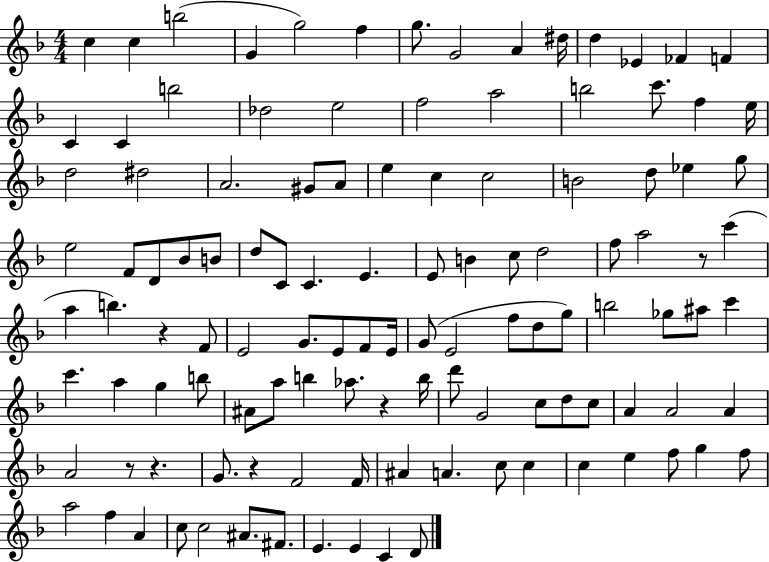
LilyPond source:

{
  \clef treble
  \numericTimeSignature
  \time 4/4
  \key f \major
  c''4 c''4 b''2( | g'4 g''2) f''4 | g''8. g'2 a'4 dis''16 | d''4 ees'4 fes'4 f'4 | \break c'4 c'4 b''2 | des''2 e''2 | f''2 a''2 | b''2 c'''8. f''4 e''16 | \break d''2 dis''2 | a'2. gis'8 a'8 | e''4 c''4 c''2 | b'2 d''8 ees''4 g''8 | \break e''2 f'8 d'8 bes'8 b'8 | d''8 c'8 c'4. e'4. | e'8 b'4 c''8 d''2 | f''8 a''2 r8 c'''4( | \break a''4 b''4.) r4 f'8 | e'2 g'8. e'8 f'8 e'16 | g'8( e'2 f''8 d''8 g''8) | b''2 ges''8 ais''8 c'''4 | \break c'''4. a''4 g''4 b''8 | ais'8 a''8 b''4 aes''8. r4 b''16 | d'''8 g'2 c''8 d''8 c''8 | a'4 a'2 a'4 | \break a'2 r8 r4. | g'8. r4 f'2 f'16 | ais'4 a'4. c''8 c''4 | c''4 e''4 f''8 g''4 f''8 | \break a''2 f''4 a'4 | c''8 c''2 ais'8. fis'8. | e'4. e'4 c'4 d'8 | \bar "|."
}